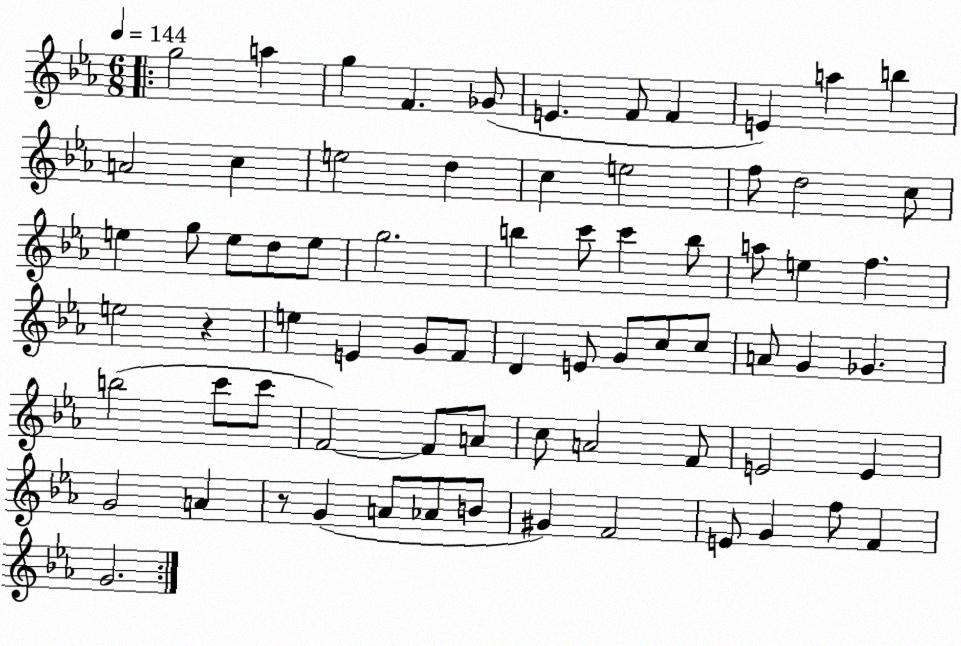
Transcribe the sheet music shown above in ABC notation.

X:1
T:
M:6/8
L:1/8
Q:1/4=144
K:Eb
|: g4 =a2 | g2 F3 (_G | =E3 F F2 | =E2) =a2 =b2 |
=A4 c2 | =e4 d2 | c2 =e4 | f d4 c |
=e2 g =e d =e | g6 | =b2 c' c'2 =b | =a =e2 f3 |
=e4 z2 | =e2 =E2 G F | D2 =E G c c | =A G2 _G3 |
(=b4 c' c' | F4-) F =A | c =A4 F | =E4 =E2 |
G4 =A2 | z (G2 =A _A =B | ^G2) F4 | =E G2 f F2 |
G6 :|